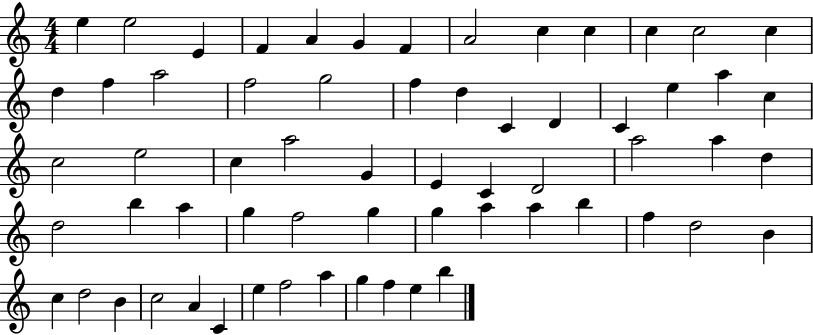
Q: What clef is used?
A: treble